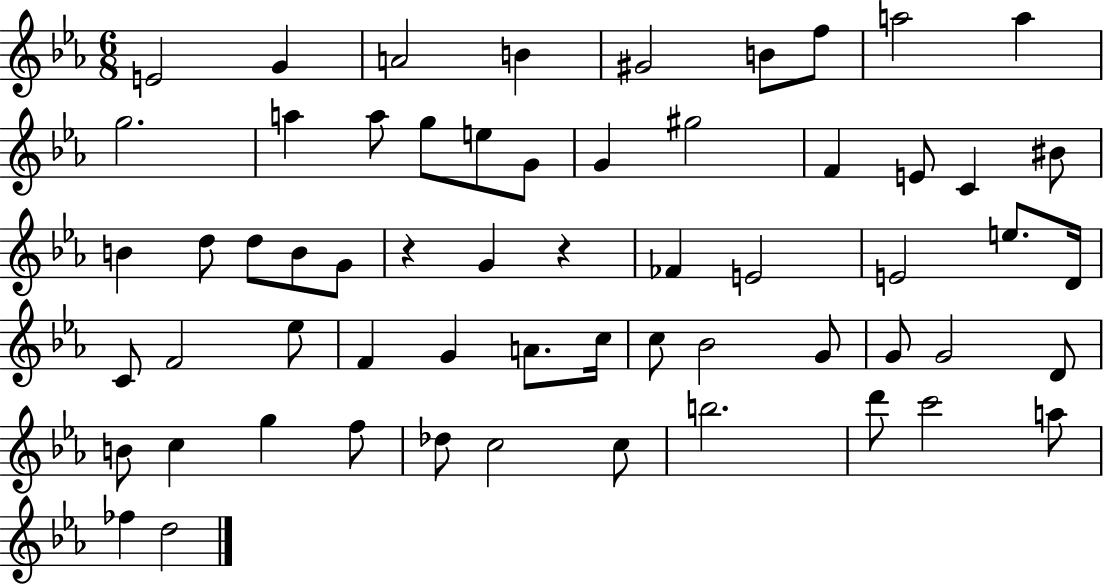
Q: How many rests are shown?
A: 2